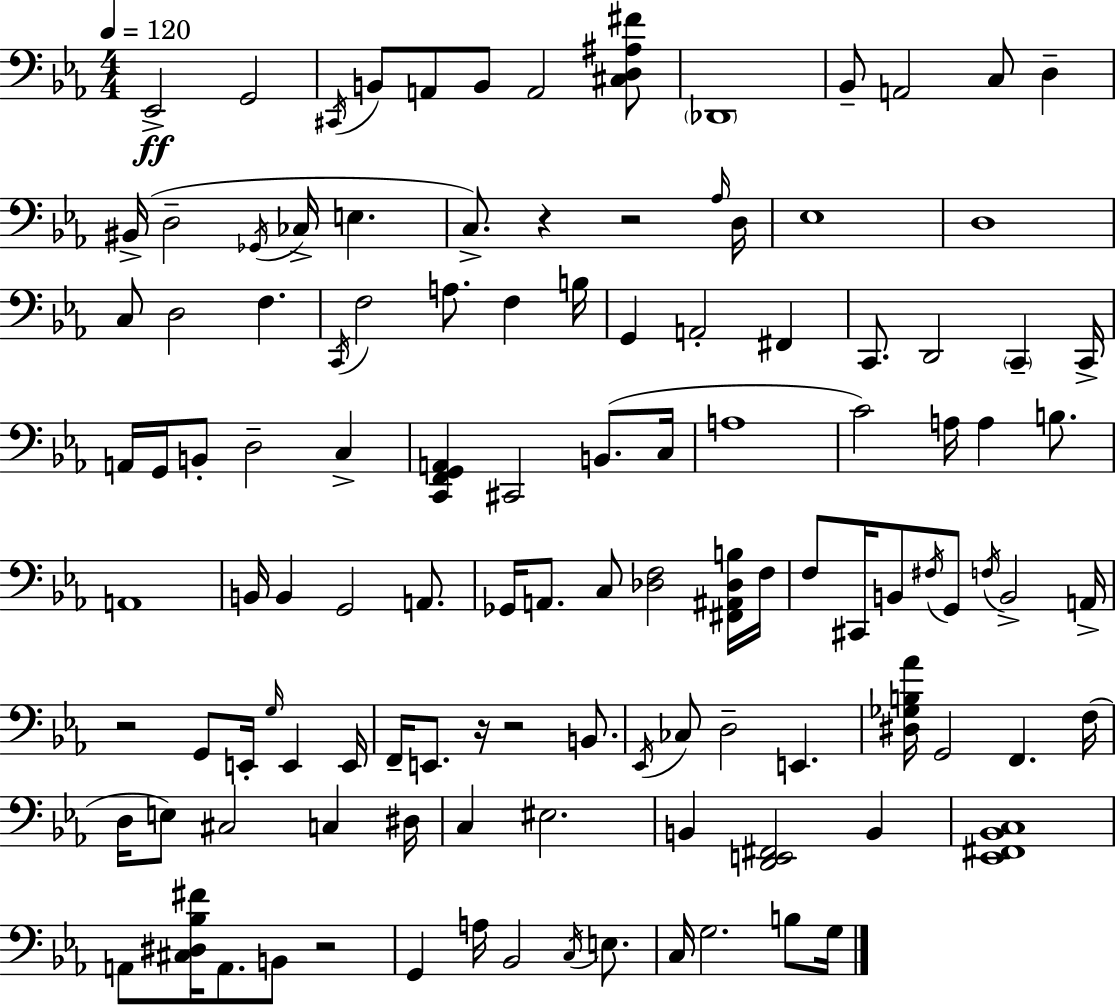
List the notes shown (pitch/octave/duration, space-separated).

Eb2/h G2/h {C#2/s} B2/e A2/e B2/e A2/h [C#3,D3,A#3,F#4]/e Db2/w Bb2/e A2/h C3/e D3/q B#2/s D3/h {Gb2/s} Cb3/s E3/q. C3/e. R/q R/h {Ab3/s} D3/s Eb3/w D3/w C3/e D3/h F3/q. {C2/s} F3/h A3/e. F3/q B3/s G2/q A2/h F#2/q C2/e. D2/h C2/q C2/s A2/s G2/s B2/e D3/h C3/q [C2,F2,G2,A2]/q C#2/h B2/e. C3/s A3/w C4/h A3/s A3/q B3/e. A2/w B2/s B2/q G2/h A2/e. Gb2/s A2/e. C3/e [Db3,F3]/h [F#2,A#2,Db3,B3]/s F3/s F3/e C#2/s B2/e {F#3/s} G2/e {F3/s} B2/h A2/s R/h G2/e E2/s {G3/s} E2/q E2/s F2/s E2/e. R/s R/h B2/e. {Eb2/s} Cb3/e D3/h E2/q. [D#3,Gb3,B3,Ab4]/s G2/h F2/q. F3/s D3/s E3/e C#3/h C3/q D#3/s C3/q E#3/h. B2/q [D2,E2,F#2]/h B2/q [Eb2,F#2,Bb2,C3]/w A2/e [C#3,D#3,Bb3,F#4]/s A2/e. B2/e R/h G2/q A3/s Bb2/h {C3/s} E3/e. C3/s G3/h. B3/e G3/s